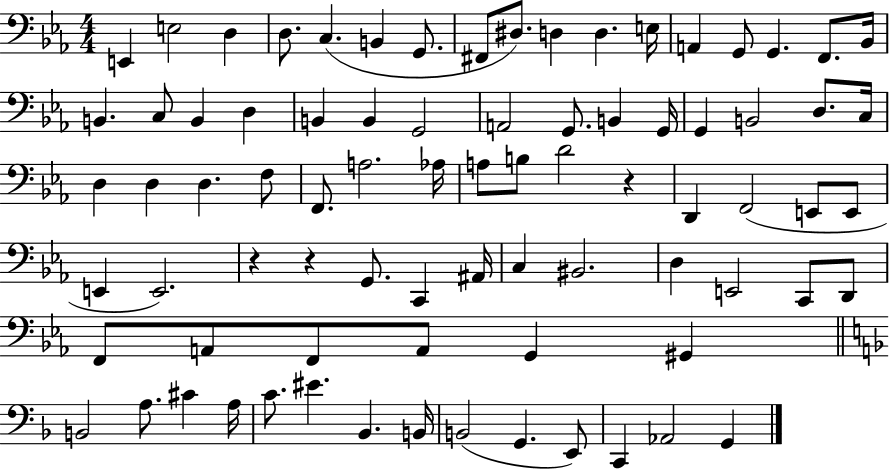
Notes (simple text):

E2/q E3/h D3/q D3/e. C3/q. B2/q G2/e. F#2/e D#3/e. D3/q D3/q. E3/s A2/q G2/e G2/q. F2/e. Bb2/s B2/q. C3/e B2/q D3/q B2/q B2/q G2/h A2/h G2/e. B2/q G2/s G2/q B2/h D3/e. C3/s D3/q D3/q D3/q. F3/e F2/e. A3/h. Ab3/s A3/e B3/e D4/h R/q D2/q F2/h E2/e E2/e E2/q E2/h. R/q R/q G2/e. C2/q A#2/s C3/q B#2/h. D3/q E2/h C2/e D2/e F2/e A2/e F2/e A2/e G2/q G#2/q B2/h A3/e. C#4/q A3/s C4/e. E#4/q. Bb2/q. B2/s B2/h G2/q. E2/e C2/q Ab2/h G2/q